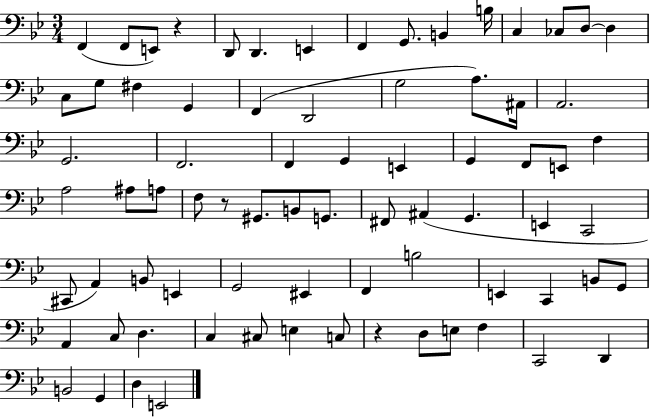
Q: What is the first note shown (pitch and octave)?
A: F2